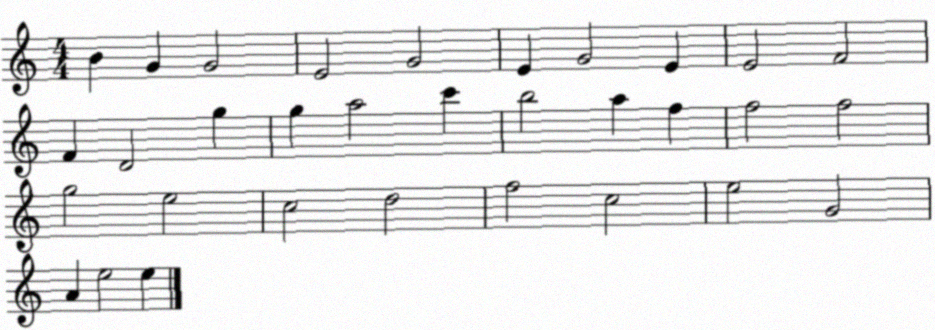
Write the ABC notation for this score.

X:1
T:
M:4/4
L:1/8
K:C
B2 G2 G4 | E4 G4 | E2 G4 E2 | E4 F4 |
F2 D4 g2 | g2 a4 c'2 | b4 a2 f2 | f4 f4 |
g4 e4 | c4 d4 | f4 c4 | e4 G4 |
A2 e4 e2 |]